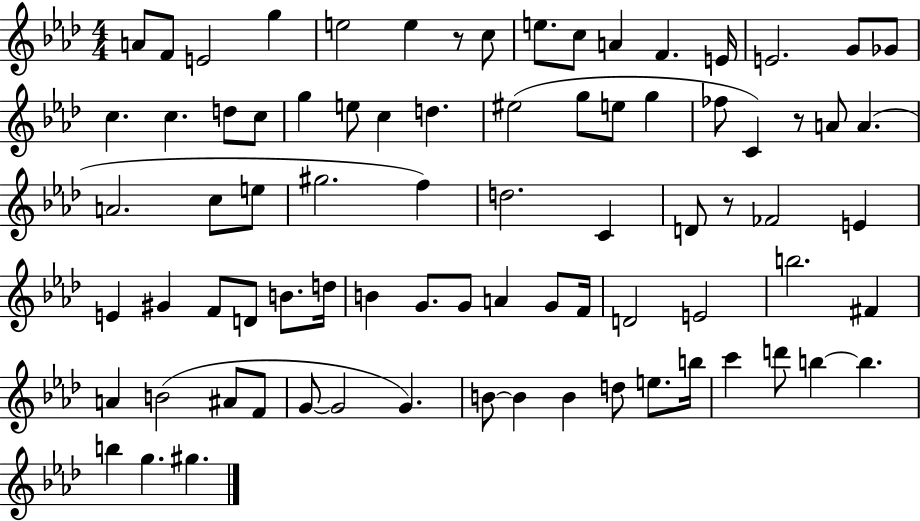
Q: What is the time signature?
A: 4/4